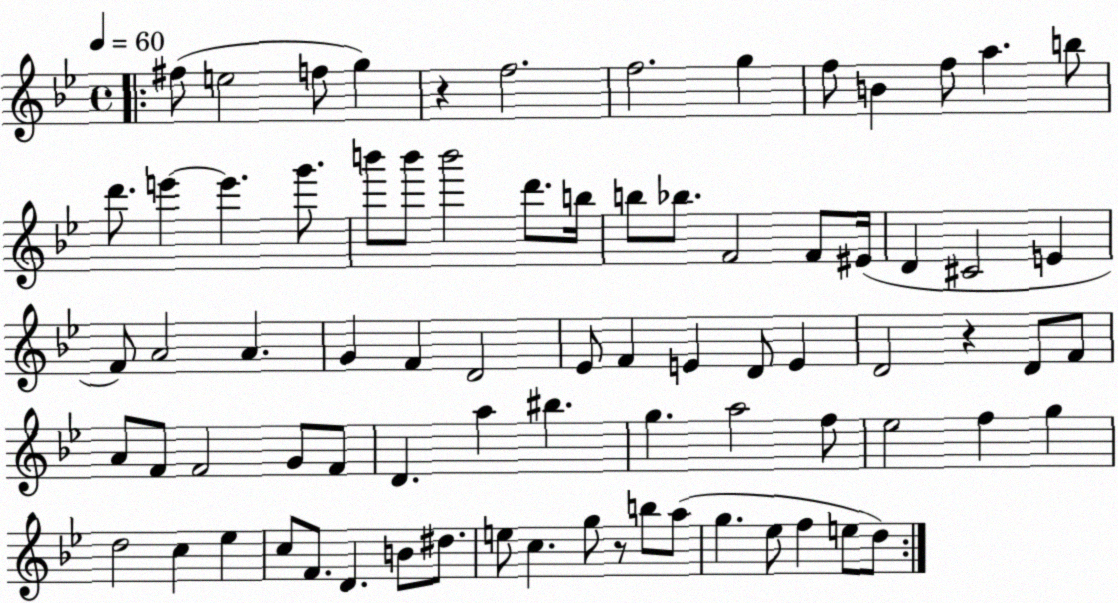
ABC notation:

X:1
T:
M:C
L:1/8
Q:1/4=60
K:Bb
|: (^f =e4 =f g2) | z2 f6 | f6 g2 | f =B2 f a3 =b |
d'3/2 =e'2- =e'3 g'3/2 | =b' =b' =b'4 d'3/2 =b/2 | =b _b3/2 F4 F (^E/2 | D2 ^C4 =E2 |
F) A4 A3 | G2 F2 D4 | E F2 =E2 D =E2 | D4 z2 D F |
A F F4 G F | D3 a2 ^b3 | g3 a4 f | e4 f2 g2 |
d4 c2 e2 | c F3/2 D3 =B ^d3/2 | =e c3 g z =b (a | g3 e f2 =e d) :|